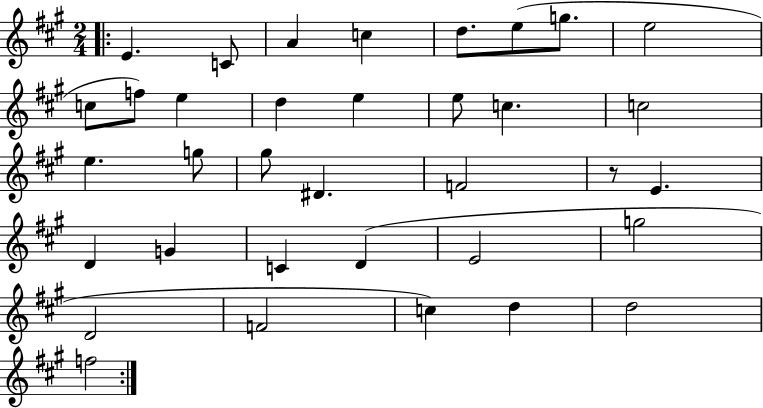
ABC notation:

X:1
T:
M:2/4
L:1/8
K:A
|: E3 =C | A2 =c2 | d3/2 (e =g3/2 | e4 |
=c =f) e2 | d2 e2 | e =c3 | =c4 |
e3 =g | g ^D3 | =F4 | z E3 |
D2 =G2 | =C2 (D2 | E4 | =g4 |
D4 | =F4 | =c2) d2 | d4 |
=f4 :|